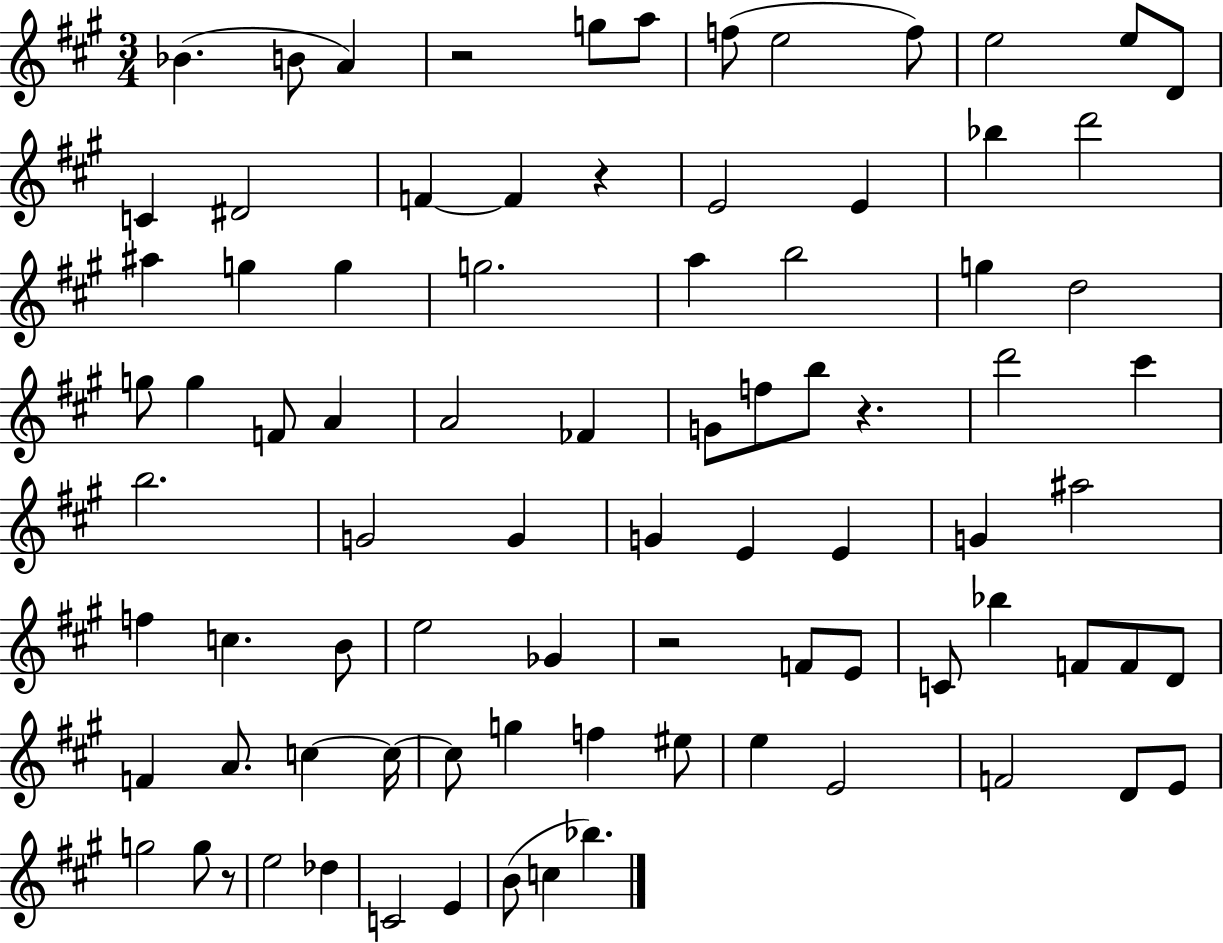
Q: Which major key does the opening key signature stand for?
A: A major